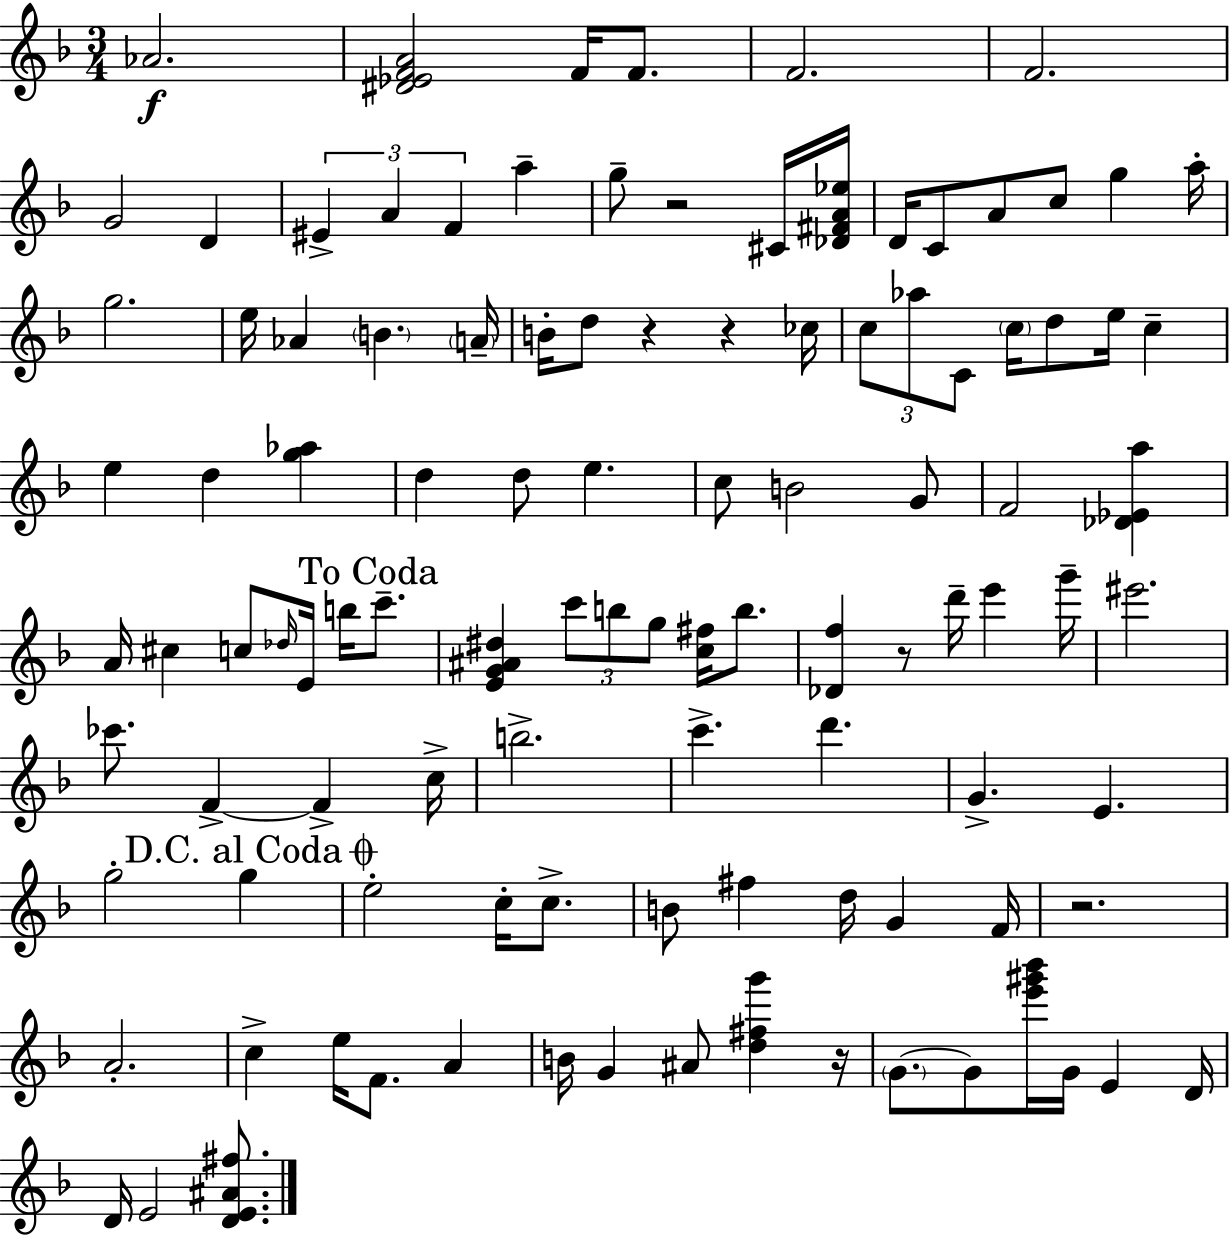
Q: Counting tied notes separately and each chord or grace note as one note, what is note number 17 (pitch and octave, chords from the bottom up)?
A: C4